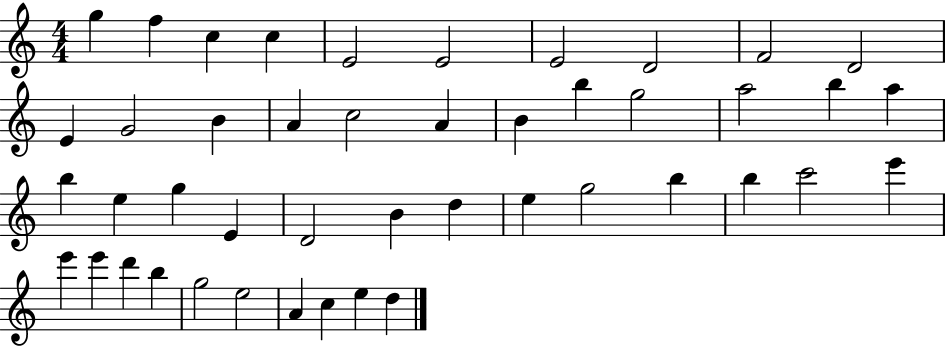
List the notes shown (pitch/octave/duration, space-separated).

G5/q F5/q C5/q C5/q E4/h E4/h E4/h D4/h F4/h D4/h E4/q G4/h B4/q A4/q C5/h A4/q B4/q B5/q G5/h A5/h B5/q A5/q B5/q E5/q G5/q E4/q D4/h B4/q D5/q E5/q G5/h B5/q B5/q C6/h E6/q E6/q E6/q D6/q B5/q G5/h E5/h A4/q C5/q E5/q D5/q